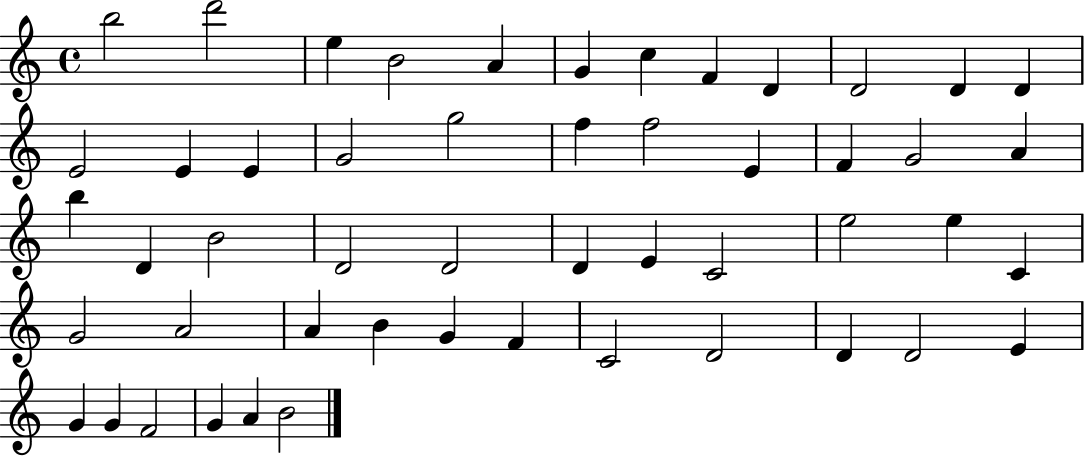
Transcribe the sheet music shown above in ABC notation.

X:1
T:
M:C
L:1/8
K:C
b4 d'4 | e2 B4 A2 | G2 c2 F2 D2 | D4 D2 D2 |
E4 E2 E2 | G4 g4 | f2 f4 E2 | F2 G4 A2 |
b2 D2 B4 | D4 D4 | D2 E2 C4 | e4 e2 C2 |
G4 A4 | A2 B2 G2 F2 | C4 D4 | D2 D4 E2 |
G2 G2 F4 | G2 A2 B4 |]